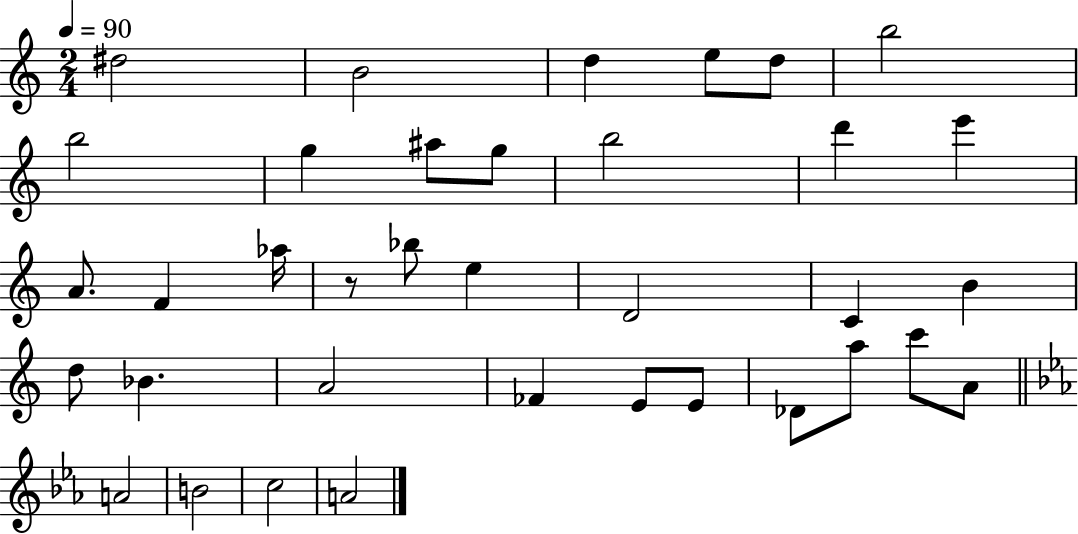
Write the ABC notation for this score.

X:1
T:
M:2/4
L:1/8
Q:1/4=90
K:C
^d4 | B4 | d2 e d | b4 |
b4 | g2 ^a g | b4 | d'2 e'2 |
A3/2 F2 _a/2 | z _b e2 | D4 | C2 B2 |
d _B3 | A4 | _F2 E E | _D a c' A ||
K:Cm
=A4 | =B4 | c4 | =A4 |]